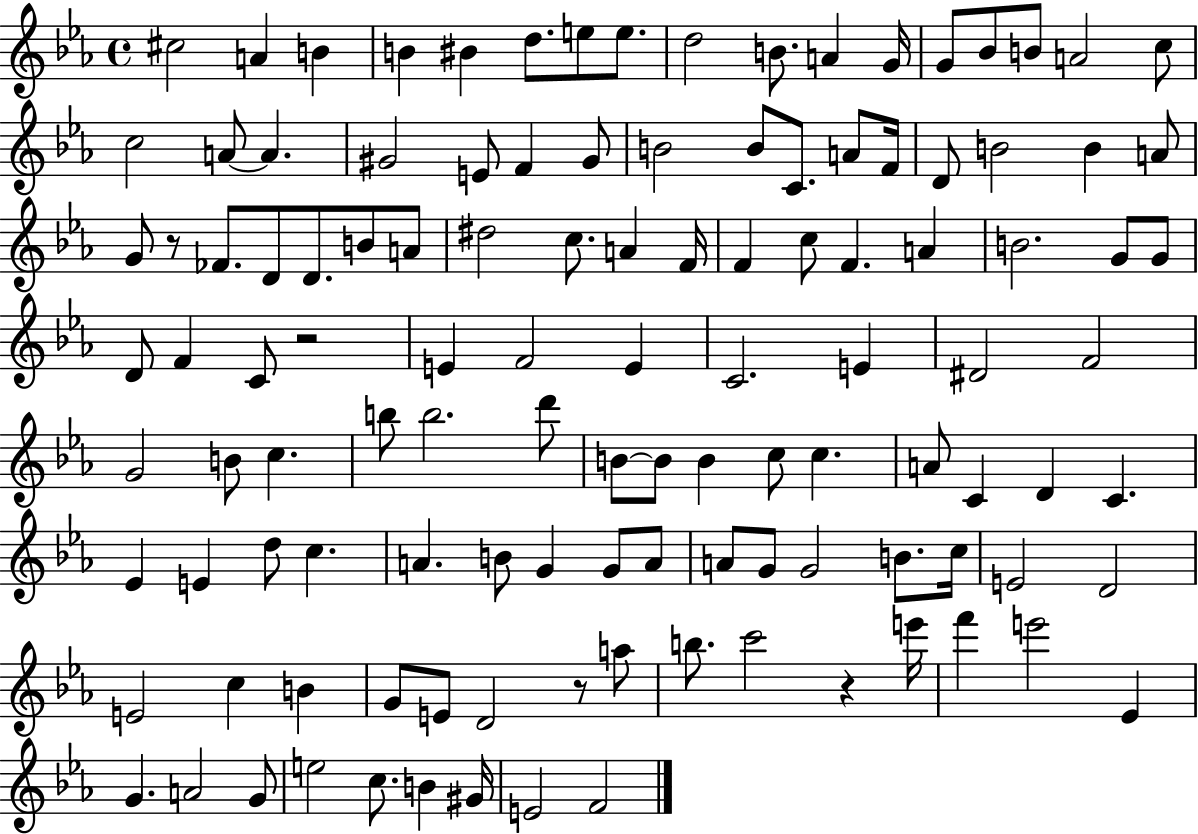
{
  \clef treble
  \time 4/4
  \defaultTimeSignature
  \key ees \major
  cis''2 a'4 b'4 | b'4 bis'4 d''8. e''8 e''8. | d''2 b'8. a'4 g'16 | g'8 bes'8 b'8 a'2 c''8 | \break c''2 a'8~ a'4. | gis'2 e'8 f'4 gis'8 | b'2 b'8 c'8. a'8 f'16 | d'8 b'2 b'4 a'8 | \break g'8 r8 fes'8. d'8 d'8. b'8 a'8 | dis''2 c''8. a'4 f'16 | f'4 c''8 f'4. a'4 | b'2. g'8 g'8 | \break d'8 f'4 c'8 r2 | e'4 f'2 e'4 | c'2. e'4 | dis'2 f'2 | \break g'2 b'8 c''4. | b''8 b''2. d'''8 | b'8~ b'8 b'4 c''8 c''4. | a'8 c'4 d'4 c'4. | \break ees'4 e'4 d''8 c''4. | a'4. b'8 g'4 g'8 a'8 | a'8 g'8 g'2 b'8. c''16 | e'2 d'2 | \break e'2 c''4 b'4 | g'8 e'8 d'2 r8 a''8 | b''8. c'''2 r4 e'''16 | f'''4 e'''2 ees'4 | \break g'4. a'2 g'8 | e''2 c''8. b'4 gis'16 | e'2 f'2 | \bar "|."
}